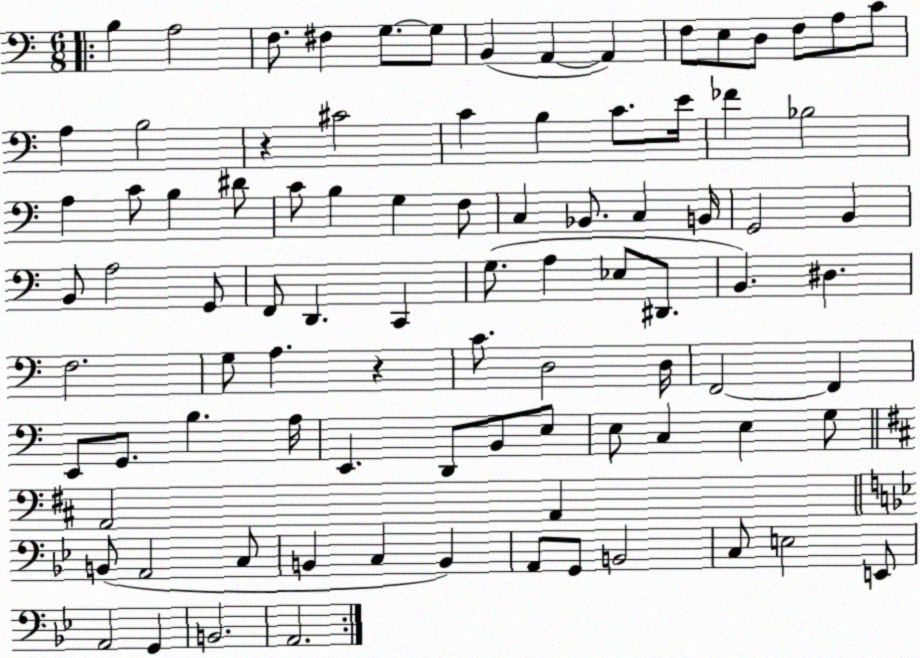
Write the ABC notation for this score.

X:1
T:
M:6/8
L:1/8
K:C clef=bass
|: B,2 A,4 | F,3/2 ^F,2 G,3/2- G, | (B,,2 A,,2- A,,2) | F, E, D, F, A, C |
A,2 B,4 | z2 ^C4 | C2 B,2 C3/2 E/2 | _F2 _B,4 |
A,2 C B,2 ^D | C B,2 G,2 F, | C,2 _B,,3/2 C,2 =B,,/2 | G,,4 B,,2 |
B,, A,4 G,, | F,, D,,3 C,,2 | (G,3/2 A,2 _E, ^D,,3/2 | B,,3) ^D,3 |
F,6 | G, A,3 z2 | C3/2 D,4 D,/2 | F,,4- F,,2 |
E,, G,,3/2 B,3 A,/2 | E,,3 D,, B,, E, | E, C,2 E,2 G, ||
K:D clef=bass
A,,4 A,,2 ||
K:Bb clef=bass
(=B,, A,,4 C, | =B,,2 C,2 =B,,2) | A,, G,, =B,,4 | C, =E,4 =E,, |
A,,4 G,,2 | =B,,6 | A,,6 :|